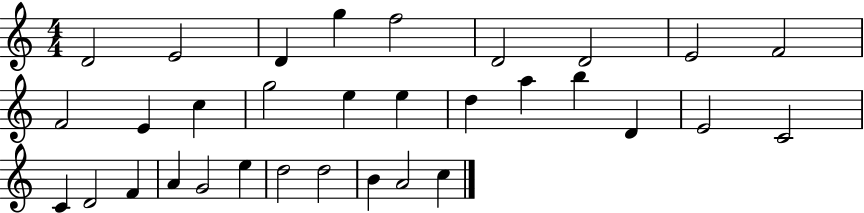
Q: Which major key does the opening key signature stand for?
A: C major